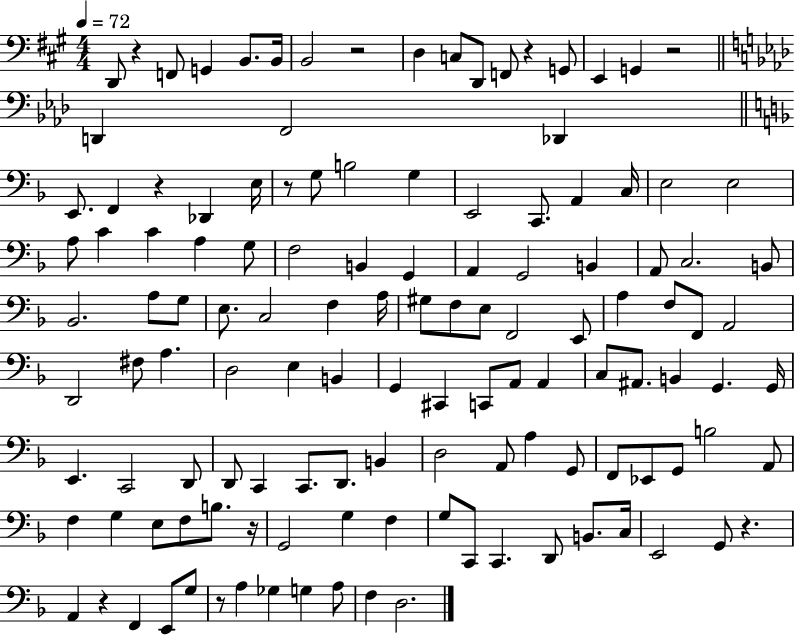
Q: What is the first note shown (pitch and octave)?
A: D2